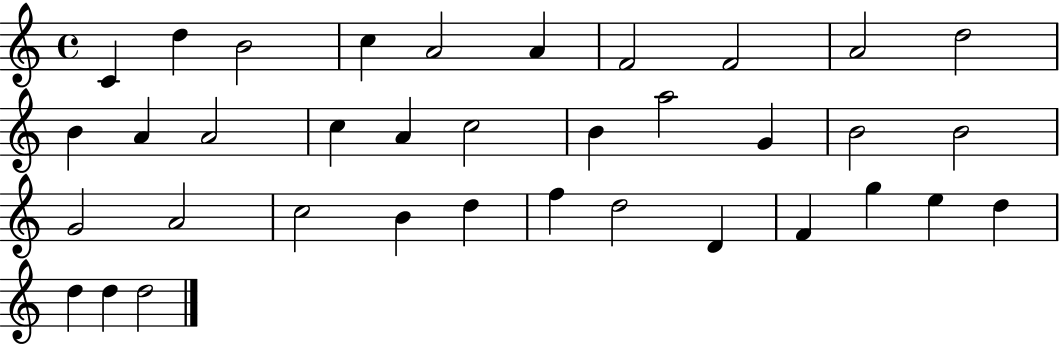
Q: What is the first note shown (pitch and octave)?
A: C4